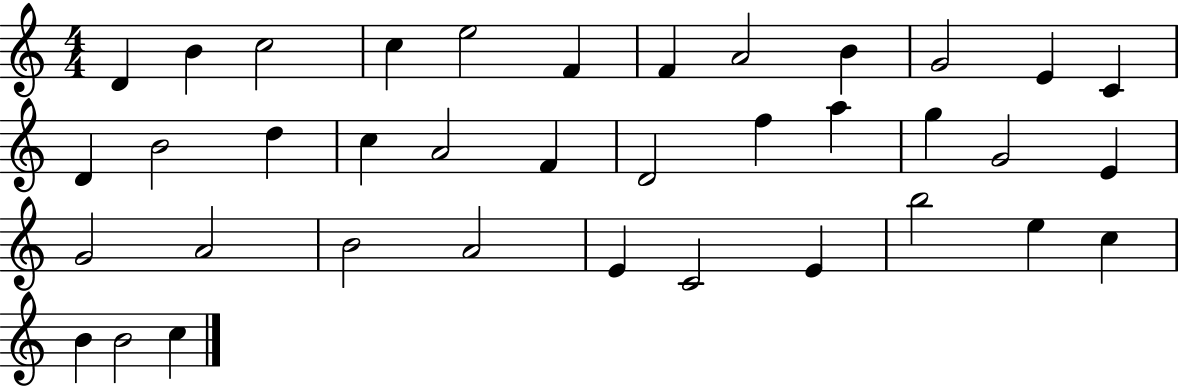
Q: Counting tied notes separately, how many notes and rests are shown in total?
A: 37